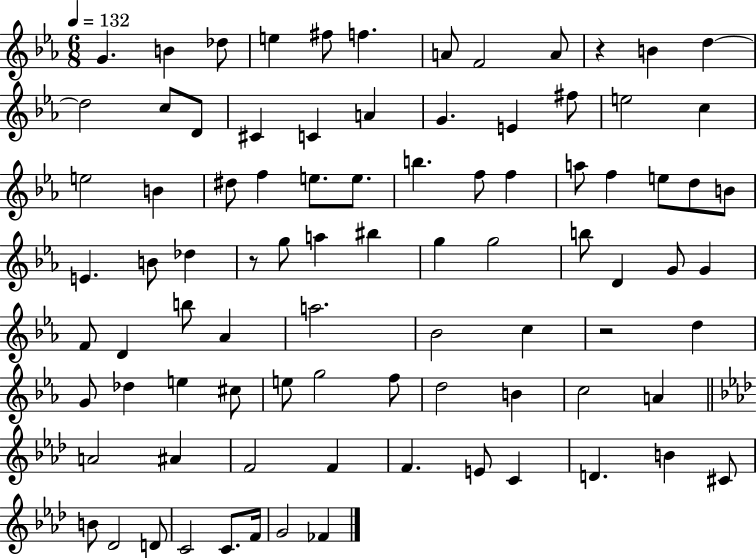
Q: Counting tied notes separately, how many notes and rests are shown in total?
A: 88